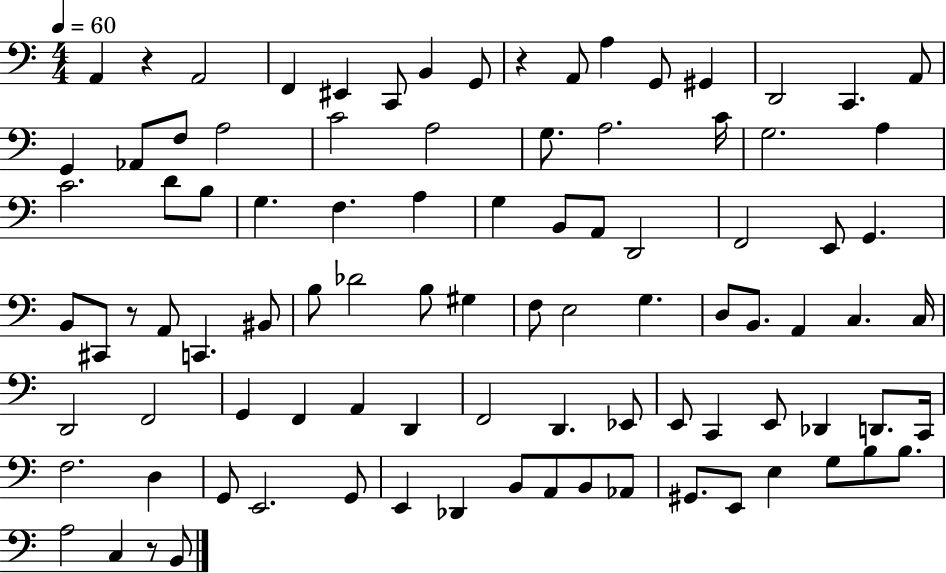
{
  \clef bass
  \numericTimeSignature
  \time 4/4
  \key c \major
  \tempo 4 = 60
  a,4 r4 a,2 | f,4 eis,4 c,8 b,4 g,8 | r4 a,8 a4 g,8 gis,4 | d,2 c,4. a,8 | \break g,4 aes,8 f8 a2 | c'2 a2 | g8. a2. c'16 | g2. a4 | \break c'2. d'8 b8 | g4. f4. a4 | g4 b,8 a,8 d,2 | f,2 e,8 g,4. | \break b,8 cis,8 r8 a,8 c,4. bis,8 | b8 des'2 b8 gis4 | f8 e2 g4. | d8 b,8. a,4 c4. c16 | \break d,2 f,2 | g,4 f,4 a,4 d,4 | f,2 d,4. ees,8 | e,8 c,4 e,8 des,4 d,8. c,16 | \break f2. d4 | g,8 e,2. g,8 | e,4 des,4 b,8 a,8 b,8 aes,8 | gis,8. e,8 e4 g8 b8 b8. | \break a2 c4 r8 b,8 | \bar "|."
}